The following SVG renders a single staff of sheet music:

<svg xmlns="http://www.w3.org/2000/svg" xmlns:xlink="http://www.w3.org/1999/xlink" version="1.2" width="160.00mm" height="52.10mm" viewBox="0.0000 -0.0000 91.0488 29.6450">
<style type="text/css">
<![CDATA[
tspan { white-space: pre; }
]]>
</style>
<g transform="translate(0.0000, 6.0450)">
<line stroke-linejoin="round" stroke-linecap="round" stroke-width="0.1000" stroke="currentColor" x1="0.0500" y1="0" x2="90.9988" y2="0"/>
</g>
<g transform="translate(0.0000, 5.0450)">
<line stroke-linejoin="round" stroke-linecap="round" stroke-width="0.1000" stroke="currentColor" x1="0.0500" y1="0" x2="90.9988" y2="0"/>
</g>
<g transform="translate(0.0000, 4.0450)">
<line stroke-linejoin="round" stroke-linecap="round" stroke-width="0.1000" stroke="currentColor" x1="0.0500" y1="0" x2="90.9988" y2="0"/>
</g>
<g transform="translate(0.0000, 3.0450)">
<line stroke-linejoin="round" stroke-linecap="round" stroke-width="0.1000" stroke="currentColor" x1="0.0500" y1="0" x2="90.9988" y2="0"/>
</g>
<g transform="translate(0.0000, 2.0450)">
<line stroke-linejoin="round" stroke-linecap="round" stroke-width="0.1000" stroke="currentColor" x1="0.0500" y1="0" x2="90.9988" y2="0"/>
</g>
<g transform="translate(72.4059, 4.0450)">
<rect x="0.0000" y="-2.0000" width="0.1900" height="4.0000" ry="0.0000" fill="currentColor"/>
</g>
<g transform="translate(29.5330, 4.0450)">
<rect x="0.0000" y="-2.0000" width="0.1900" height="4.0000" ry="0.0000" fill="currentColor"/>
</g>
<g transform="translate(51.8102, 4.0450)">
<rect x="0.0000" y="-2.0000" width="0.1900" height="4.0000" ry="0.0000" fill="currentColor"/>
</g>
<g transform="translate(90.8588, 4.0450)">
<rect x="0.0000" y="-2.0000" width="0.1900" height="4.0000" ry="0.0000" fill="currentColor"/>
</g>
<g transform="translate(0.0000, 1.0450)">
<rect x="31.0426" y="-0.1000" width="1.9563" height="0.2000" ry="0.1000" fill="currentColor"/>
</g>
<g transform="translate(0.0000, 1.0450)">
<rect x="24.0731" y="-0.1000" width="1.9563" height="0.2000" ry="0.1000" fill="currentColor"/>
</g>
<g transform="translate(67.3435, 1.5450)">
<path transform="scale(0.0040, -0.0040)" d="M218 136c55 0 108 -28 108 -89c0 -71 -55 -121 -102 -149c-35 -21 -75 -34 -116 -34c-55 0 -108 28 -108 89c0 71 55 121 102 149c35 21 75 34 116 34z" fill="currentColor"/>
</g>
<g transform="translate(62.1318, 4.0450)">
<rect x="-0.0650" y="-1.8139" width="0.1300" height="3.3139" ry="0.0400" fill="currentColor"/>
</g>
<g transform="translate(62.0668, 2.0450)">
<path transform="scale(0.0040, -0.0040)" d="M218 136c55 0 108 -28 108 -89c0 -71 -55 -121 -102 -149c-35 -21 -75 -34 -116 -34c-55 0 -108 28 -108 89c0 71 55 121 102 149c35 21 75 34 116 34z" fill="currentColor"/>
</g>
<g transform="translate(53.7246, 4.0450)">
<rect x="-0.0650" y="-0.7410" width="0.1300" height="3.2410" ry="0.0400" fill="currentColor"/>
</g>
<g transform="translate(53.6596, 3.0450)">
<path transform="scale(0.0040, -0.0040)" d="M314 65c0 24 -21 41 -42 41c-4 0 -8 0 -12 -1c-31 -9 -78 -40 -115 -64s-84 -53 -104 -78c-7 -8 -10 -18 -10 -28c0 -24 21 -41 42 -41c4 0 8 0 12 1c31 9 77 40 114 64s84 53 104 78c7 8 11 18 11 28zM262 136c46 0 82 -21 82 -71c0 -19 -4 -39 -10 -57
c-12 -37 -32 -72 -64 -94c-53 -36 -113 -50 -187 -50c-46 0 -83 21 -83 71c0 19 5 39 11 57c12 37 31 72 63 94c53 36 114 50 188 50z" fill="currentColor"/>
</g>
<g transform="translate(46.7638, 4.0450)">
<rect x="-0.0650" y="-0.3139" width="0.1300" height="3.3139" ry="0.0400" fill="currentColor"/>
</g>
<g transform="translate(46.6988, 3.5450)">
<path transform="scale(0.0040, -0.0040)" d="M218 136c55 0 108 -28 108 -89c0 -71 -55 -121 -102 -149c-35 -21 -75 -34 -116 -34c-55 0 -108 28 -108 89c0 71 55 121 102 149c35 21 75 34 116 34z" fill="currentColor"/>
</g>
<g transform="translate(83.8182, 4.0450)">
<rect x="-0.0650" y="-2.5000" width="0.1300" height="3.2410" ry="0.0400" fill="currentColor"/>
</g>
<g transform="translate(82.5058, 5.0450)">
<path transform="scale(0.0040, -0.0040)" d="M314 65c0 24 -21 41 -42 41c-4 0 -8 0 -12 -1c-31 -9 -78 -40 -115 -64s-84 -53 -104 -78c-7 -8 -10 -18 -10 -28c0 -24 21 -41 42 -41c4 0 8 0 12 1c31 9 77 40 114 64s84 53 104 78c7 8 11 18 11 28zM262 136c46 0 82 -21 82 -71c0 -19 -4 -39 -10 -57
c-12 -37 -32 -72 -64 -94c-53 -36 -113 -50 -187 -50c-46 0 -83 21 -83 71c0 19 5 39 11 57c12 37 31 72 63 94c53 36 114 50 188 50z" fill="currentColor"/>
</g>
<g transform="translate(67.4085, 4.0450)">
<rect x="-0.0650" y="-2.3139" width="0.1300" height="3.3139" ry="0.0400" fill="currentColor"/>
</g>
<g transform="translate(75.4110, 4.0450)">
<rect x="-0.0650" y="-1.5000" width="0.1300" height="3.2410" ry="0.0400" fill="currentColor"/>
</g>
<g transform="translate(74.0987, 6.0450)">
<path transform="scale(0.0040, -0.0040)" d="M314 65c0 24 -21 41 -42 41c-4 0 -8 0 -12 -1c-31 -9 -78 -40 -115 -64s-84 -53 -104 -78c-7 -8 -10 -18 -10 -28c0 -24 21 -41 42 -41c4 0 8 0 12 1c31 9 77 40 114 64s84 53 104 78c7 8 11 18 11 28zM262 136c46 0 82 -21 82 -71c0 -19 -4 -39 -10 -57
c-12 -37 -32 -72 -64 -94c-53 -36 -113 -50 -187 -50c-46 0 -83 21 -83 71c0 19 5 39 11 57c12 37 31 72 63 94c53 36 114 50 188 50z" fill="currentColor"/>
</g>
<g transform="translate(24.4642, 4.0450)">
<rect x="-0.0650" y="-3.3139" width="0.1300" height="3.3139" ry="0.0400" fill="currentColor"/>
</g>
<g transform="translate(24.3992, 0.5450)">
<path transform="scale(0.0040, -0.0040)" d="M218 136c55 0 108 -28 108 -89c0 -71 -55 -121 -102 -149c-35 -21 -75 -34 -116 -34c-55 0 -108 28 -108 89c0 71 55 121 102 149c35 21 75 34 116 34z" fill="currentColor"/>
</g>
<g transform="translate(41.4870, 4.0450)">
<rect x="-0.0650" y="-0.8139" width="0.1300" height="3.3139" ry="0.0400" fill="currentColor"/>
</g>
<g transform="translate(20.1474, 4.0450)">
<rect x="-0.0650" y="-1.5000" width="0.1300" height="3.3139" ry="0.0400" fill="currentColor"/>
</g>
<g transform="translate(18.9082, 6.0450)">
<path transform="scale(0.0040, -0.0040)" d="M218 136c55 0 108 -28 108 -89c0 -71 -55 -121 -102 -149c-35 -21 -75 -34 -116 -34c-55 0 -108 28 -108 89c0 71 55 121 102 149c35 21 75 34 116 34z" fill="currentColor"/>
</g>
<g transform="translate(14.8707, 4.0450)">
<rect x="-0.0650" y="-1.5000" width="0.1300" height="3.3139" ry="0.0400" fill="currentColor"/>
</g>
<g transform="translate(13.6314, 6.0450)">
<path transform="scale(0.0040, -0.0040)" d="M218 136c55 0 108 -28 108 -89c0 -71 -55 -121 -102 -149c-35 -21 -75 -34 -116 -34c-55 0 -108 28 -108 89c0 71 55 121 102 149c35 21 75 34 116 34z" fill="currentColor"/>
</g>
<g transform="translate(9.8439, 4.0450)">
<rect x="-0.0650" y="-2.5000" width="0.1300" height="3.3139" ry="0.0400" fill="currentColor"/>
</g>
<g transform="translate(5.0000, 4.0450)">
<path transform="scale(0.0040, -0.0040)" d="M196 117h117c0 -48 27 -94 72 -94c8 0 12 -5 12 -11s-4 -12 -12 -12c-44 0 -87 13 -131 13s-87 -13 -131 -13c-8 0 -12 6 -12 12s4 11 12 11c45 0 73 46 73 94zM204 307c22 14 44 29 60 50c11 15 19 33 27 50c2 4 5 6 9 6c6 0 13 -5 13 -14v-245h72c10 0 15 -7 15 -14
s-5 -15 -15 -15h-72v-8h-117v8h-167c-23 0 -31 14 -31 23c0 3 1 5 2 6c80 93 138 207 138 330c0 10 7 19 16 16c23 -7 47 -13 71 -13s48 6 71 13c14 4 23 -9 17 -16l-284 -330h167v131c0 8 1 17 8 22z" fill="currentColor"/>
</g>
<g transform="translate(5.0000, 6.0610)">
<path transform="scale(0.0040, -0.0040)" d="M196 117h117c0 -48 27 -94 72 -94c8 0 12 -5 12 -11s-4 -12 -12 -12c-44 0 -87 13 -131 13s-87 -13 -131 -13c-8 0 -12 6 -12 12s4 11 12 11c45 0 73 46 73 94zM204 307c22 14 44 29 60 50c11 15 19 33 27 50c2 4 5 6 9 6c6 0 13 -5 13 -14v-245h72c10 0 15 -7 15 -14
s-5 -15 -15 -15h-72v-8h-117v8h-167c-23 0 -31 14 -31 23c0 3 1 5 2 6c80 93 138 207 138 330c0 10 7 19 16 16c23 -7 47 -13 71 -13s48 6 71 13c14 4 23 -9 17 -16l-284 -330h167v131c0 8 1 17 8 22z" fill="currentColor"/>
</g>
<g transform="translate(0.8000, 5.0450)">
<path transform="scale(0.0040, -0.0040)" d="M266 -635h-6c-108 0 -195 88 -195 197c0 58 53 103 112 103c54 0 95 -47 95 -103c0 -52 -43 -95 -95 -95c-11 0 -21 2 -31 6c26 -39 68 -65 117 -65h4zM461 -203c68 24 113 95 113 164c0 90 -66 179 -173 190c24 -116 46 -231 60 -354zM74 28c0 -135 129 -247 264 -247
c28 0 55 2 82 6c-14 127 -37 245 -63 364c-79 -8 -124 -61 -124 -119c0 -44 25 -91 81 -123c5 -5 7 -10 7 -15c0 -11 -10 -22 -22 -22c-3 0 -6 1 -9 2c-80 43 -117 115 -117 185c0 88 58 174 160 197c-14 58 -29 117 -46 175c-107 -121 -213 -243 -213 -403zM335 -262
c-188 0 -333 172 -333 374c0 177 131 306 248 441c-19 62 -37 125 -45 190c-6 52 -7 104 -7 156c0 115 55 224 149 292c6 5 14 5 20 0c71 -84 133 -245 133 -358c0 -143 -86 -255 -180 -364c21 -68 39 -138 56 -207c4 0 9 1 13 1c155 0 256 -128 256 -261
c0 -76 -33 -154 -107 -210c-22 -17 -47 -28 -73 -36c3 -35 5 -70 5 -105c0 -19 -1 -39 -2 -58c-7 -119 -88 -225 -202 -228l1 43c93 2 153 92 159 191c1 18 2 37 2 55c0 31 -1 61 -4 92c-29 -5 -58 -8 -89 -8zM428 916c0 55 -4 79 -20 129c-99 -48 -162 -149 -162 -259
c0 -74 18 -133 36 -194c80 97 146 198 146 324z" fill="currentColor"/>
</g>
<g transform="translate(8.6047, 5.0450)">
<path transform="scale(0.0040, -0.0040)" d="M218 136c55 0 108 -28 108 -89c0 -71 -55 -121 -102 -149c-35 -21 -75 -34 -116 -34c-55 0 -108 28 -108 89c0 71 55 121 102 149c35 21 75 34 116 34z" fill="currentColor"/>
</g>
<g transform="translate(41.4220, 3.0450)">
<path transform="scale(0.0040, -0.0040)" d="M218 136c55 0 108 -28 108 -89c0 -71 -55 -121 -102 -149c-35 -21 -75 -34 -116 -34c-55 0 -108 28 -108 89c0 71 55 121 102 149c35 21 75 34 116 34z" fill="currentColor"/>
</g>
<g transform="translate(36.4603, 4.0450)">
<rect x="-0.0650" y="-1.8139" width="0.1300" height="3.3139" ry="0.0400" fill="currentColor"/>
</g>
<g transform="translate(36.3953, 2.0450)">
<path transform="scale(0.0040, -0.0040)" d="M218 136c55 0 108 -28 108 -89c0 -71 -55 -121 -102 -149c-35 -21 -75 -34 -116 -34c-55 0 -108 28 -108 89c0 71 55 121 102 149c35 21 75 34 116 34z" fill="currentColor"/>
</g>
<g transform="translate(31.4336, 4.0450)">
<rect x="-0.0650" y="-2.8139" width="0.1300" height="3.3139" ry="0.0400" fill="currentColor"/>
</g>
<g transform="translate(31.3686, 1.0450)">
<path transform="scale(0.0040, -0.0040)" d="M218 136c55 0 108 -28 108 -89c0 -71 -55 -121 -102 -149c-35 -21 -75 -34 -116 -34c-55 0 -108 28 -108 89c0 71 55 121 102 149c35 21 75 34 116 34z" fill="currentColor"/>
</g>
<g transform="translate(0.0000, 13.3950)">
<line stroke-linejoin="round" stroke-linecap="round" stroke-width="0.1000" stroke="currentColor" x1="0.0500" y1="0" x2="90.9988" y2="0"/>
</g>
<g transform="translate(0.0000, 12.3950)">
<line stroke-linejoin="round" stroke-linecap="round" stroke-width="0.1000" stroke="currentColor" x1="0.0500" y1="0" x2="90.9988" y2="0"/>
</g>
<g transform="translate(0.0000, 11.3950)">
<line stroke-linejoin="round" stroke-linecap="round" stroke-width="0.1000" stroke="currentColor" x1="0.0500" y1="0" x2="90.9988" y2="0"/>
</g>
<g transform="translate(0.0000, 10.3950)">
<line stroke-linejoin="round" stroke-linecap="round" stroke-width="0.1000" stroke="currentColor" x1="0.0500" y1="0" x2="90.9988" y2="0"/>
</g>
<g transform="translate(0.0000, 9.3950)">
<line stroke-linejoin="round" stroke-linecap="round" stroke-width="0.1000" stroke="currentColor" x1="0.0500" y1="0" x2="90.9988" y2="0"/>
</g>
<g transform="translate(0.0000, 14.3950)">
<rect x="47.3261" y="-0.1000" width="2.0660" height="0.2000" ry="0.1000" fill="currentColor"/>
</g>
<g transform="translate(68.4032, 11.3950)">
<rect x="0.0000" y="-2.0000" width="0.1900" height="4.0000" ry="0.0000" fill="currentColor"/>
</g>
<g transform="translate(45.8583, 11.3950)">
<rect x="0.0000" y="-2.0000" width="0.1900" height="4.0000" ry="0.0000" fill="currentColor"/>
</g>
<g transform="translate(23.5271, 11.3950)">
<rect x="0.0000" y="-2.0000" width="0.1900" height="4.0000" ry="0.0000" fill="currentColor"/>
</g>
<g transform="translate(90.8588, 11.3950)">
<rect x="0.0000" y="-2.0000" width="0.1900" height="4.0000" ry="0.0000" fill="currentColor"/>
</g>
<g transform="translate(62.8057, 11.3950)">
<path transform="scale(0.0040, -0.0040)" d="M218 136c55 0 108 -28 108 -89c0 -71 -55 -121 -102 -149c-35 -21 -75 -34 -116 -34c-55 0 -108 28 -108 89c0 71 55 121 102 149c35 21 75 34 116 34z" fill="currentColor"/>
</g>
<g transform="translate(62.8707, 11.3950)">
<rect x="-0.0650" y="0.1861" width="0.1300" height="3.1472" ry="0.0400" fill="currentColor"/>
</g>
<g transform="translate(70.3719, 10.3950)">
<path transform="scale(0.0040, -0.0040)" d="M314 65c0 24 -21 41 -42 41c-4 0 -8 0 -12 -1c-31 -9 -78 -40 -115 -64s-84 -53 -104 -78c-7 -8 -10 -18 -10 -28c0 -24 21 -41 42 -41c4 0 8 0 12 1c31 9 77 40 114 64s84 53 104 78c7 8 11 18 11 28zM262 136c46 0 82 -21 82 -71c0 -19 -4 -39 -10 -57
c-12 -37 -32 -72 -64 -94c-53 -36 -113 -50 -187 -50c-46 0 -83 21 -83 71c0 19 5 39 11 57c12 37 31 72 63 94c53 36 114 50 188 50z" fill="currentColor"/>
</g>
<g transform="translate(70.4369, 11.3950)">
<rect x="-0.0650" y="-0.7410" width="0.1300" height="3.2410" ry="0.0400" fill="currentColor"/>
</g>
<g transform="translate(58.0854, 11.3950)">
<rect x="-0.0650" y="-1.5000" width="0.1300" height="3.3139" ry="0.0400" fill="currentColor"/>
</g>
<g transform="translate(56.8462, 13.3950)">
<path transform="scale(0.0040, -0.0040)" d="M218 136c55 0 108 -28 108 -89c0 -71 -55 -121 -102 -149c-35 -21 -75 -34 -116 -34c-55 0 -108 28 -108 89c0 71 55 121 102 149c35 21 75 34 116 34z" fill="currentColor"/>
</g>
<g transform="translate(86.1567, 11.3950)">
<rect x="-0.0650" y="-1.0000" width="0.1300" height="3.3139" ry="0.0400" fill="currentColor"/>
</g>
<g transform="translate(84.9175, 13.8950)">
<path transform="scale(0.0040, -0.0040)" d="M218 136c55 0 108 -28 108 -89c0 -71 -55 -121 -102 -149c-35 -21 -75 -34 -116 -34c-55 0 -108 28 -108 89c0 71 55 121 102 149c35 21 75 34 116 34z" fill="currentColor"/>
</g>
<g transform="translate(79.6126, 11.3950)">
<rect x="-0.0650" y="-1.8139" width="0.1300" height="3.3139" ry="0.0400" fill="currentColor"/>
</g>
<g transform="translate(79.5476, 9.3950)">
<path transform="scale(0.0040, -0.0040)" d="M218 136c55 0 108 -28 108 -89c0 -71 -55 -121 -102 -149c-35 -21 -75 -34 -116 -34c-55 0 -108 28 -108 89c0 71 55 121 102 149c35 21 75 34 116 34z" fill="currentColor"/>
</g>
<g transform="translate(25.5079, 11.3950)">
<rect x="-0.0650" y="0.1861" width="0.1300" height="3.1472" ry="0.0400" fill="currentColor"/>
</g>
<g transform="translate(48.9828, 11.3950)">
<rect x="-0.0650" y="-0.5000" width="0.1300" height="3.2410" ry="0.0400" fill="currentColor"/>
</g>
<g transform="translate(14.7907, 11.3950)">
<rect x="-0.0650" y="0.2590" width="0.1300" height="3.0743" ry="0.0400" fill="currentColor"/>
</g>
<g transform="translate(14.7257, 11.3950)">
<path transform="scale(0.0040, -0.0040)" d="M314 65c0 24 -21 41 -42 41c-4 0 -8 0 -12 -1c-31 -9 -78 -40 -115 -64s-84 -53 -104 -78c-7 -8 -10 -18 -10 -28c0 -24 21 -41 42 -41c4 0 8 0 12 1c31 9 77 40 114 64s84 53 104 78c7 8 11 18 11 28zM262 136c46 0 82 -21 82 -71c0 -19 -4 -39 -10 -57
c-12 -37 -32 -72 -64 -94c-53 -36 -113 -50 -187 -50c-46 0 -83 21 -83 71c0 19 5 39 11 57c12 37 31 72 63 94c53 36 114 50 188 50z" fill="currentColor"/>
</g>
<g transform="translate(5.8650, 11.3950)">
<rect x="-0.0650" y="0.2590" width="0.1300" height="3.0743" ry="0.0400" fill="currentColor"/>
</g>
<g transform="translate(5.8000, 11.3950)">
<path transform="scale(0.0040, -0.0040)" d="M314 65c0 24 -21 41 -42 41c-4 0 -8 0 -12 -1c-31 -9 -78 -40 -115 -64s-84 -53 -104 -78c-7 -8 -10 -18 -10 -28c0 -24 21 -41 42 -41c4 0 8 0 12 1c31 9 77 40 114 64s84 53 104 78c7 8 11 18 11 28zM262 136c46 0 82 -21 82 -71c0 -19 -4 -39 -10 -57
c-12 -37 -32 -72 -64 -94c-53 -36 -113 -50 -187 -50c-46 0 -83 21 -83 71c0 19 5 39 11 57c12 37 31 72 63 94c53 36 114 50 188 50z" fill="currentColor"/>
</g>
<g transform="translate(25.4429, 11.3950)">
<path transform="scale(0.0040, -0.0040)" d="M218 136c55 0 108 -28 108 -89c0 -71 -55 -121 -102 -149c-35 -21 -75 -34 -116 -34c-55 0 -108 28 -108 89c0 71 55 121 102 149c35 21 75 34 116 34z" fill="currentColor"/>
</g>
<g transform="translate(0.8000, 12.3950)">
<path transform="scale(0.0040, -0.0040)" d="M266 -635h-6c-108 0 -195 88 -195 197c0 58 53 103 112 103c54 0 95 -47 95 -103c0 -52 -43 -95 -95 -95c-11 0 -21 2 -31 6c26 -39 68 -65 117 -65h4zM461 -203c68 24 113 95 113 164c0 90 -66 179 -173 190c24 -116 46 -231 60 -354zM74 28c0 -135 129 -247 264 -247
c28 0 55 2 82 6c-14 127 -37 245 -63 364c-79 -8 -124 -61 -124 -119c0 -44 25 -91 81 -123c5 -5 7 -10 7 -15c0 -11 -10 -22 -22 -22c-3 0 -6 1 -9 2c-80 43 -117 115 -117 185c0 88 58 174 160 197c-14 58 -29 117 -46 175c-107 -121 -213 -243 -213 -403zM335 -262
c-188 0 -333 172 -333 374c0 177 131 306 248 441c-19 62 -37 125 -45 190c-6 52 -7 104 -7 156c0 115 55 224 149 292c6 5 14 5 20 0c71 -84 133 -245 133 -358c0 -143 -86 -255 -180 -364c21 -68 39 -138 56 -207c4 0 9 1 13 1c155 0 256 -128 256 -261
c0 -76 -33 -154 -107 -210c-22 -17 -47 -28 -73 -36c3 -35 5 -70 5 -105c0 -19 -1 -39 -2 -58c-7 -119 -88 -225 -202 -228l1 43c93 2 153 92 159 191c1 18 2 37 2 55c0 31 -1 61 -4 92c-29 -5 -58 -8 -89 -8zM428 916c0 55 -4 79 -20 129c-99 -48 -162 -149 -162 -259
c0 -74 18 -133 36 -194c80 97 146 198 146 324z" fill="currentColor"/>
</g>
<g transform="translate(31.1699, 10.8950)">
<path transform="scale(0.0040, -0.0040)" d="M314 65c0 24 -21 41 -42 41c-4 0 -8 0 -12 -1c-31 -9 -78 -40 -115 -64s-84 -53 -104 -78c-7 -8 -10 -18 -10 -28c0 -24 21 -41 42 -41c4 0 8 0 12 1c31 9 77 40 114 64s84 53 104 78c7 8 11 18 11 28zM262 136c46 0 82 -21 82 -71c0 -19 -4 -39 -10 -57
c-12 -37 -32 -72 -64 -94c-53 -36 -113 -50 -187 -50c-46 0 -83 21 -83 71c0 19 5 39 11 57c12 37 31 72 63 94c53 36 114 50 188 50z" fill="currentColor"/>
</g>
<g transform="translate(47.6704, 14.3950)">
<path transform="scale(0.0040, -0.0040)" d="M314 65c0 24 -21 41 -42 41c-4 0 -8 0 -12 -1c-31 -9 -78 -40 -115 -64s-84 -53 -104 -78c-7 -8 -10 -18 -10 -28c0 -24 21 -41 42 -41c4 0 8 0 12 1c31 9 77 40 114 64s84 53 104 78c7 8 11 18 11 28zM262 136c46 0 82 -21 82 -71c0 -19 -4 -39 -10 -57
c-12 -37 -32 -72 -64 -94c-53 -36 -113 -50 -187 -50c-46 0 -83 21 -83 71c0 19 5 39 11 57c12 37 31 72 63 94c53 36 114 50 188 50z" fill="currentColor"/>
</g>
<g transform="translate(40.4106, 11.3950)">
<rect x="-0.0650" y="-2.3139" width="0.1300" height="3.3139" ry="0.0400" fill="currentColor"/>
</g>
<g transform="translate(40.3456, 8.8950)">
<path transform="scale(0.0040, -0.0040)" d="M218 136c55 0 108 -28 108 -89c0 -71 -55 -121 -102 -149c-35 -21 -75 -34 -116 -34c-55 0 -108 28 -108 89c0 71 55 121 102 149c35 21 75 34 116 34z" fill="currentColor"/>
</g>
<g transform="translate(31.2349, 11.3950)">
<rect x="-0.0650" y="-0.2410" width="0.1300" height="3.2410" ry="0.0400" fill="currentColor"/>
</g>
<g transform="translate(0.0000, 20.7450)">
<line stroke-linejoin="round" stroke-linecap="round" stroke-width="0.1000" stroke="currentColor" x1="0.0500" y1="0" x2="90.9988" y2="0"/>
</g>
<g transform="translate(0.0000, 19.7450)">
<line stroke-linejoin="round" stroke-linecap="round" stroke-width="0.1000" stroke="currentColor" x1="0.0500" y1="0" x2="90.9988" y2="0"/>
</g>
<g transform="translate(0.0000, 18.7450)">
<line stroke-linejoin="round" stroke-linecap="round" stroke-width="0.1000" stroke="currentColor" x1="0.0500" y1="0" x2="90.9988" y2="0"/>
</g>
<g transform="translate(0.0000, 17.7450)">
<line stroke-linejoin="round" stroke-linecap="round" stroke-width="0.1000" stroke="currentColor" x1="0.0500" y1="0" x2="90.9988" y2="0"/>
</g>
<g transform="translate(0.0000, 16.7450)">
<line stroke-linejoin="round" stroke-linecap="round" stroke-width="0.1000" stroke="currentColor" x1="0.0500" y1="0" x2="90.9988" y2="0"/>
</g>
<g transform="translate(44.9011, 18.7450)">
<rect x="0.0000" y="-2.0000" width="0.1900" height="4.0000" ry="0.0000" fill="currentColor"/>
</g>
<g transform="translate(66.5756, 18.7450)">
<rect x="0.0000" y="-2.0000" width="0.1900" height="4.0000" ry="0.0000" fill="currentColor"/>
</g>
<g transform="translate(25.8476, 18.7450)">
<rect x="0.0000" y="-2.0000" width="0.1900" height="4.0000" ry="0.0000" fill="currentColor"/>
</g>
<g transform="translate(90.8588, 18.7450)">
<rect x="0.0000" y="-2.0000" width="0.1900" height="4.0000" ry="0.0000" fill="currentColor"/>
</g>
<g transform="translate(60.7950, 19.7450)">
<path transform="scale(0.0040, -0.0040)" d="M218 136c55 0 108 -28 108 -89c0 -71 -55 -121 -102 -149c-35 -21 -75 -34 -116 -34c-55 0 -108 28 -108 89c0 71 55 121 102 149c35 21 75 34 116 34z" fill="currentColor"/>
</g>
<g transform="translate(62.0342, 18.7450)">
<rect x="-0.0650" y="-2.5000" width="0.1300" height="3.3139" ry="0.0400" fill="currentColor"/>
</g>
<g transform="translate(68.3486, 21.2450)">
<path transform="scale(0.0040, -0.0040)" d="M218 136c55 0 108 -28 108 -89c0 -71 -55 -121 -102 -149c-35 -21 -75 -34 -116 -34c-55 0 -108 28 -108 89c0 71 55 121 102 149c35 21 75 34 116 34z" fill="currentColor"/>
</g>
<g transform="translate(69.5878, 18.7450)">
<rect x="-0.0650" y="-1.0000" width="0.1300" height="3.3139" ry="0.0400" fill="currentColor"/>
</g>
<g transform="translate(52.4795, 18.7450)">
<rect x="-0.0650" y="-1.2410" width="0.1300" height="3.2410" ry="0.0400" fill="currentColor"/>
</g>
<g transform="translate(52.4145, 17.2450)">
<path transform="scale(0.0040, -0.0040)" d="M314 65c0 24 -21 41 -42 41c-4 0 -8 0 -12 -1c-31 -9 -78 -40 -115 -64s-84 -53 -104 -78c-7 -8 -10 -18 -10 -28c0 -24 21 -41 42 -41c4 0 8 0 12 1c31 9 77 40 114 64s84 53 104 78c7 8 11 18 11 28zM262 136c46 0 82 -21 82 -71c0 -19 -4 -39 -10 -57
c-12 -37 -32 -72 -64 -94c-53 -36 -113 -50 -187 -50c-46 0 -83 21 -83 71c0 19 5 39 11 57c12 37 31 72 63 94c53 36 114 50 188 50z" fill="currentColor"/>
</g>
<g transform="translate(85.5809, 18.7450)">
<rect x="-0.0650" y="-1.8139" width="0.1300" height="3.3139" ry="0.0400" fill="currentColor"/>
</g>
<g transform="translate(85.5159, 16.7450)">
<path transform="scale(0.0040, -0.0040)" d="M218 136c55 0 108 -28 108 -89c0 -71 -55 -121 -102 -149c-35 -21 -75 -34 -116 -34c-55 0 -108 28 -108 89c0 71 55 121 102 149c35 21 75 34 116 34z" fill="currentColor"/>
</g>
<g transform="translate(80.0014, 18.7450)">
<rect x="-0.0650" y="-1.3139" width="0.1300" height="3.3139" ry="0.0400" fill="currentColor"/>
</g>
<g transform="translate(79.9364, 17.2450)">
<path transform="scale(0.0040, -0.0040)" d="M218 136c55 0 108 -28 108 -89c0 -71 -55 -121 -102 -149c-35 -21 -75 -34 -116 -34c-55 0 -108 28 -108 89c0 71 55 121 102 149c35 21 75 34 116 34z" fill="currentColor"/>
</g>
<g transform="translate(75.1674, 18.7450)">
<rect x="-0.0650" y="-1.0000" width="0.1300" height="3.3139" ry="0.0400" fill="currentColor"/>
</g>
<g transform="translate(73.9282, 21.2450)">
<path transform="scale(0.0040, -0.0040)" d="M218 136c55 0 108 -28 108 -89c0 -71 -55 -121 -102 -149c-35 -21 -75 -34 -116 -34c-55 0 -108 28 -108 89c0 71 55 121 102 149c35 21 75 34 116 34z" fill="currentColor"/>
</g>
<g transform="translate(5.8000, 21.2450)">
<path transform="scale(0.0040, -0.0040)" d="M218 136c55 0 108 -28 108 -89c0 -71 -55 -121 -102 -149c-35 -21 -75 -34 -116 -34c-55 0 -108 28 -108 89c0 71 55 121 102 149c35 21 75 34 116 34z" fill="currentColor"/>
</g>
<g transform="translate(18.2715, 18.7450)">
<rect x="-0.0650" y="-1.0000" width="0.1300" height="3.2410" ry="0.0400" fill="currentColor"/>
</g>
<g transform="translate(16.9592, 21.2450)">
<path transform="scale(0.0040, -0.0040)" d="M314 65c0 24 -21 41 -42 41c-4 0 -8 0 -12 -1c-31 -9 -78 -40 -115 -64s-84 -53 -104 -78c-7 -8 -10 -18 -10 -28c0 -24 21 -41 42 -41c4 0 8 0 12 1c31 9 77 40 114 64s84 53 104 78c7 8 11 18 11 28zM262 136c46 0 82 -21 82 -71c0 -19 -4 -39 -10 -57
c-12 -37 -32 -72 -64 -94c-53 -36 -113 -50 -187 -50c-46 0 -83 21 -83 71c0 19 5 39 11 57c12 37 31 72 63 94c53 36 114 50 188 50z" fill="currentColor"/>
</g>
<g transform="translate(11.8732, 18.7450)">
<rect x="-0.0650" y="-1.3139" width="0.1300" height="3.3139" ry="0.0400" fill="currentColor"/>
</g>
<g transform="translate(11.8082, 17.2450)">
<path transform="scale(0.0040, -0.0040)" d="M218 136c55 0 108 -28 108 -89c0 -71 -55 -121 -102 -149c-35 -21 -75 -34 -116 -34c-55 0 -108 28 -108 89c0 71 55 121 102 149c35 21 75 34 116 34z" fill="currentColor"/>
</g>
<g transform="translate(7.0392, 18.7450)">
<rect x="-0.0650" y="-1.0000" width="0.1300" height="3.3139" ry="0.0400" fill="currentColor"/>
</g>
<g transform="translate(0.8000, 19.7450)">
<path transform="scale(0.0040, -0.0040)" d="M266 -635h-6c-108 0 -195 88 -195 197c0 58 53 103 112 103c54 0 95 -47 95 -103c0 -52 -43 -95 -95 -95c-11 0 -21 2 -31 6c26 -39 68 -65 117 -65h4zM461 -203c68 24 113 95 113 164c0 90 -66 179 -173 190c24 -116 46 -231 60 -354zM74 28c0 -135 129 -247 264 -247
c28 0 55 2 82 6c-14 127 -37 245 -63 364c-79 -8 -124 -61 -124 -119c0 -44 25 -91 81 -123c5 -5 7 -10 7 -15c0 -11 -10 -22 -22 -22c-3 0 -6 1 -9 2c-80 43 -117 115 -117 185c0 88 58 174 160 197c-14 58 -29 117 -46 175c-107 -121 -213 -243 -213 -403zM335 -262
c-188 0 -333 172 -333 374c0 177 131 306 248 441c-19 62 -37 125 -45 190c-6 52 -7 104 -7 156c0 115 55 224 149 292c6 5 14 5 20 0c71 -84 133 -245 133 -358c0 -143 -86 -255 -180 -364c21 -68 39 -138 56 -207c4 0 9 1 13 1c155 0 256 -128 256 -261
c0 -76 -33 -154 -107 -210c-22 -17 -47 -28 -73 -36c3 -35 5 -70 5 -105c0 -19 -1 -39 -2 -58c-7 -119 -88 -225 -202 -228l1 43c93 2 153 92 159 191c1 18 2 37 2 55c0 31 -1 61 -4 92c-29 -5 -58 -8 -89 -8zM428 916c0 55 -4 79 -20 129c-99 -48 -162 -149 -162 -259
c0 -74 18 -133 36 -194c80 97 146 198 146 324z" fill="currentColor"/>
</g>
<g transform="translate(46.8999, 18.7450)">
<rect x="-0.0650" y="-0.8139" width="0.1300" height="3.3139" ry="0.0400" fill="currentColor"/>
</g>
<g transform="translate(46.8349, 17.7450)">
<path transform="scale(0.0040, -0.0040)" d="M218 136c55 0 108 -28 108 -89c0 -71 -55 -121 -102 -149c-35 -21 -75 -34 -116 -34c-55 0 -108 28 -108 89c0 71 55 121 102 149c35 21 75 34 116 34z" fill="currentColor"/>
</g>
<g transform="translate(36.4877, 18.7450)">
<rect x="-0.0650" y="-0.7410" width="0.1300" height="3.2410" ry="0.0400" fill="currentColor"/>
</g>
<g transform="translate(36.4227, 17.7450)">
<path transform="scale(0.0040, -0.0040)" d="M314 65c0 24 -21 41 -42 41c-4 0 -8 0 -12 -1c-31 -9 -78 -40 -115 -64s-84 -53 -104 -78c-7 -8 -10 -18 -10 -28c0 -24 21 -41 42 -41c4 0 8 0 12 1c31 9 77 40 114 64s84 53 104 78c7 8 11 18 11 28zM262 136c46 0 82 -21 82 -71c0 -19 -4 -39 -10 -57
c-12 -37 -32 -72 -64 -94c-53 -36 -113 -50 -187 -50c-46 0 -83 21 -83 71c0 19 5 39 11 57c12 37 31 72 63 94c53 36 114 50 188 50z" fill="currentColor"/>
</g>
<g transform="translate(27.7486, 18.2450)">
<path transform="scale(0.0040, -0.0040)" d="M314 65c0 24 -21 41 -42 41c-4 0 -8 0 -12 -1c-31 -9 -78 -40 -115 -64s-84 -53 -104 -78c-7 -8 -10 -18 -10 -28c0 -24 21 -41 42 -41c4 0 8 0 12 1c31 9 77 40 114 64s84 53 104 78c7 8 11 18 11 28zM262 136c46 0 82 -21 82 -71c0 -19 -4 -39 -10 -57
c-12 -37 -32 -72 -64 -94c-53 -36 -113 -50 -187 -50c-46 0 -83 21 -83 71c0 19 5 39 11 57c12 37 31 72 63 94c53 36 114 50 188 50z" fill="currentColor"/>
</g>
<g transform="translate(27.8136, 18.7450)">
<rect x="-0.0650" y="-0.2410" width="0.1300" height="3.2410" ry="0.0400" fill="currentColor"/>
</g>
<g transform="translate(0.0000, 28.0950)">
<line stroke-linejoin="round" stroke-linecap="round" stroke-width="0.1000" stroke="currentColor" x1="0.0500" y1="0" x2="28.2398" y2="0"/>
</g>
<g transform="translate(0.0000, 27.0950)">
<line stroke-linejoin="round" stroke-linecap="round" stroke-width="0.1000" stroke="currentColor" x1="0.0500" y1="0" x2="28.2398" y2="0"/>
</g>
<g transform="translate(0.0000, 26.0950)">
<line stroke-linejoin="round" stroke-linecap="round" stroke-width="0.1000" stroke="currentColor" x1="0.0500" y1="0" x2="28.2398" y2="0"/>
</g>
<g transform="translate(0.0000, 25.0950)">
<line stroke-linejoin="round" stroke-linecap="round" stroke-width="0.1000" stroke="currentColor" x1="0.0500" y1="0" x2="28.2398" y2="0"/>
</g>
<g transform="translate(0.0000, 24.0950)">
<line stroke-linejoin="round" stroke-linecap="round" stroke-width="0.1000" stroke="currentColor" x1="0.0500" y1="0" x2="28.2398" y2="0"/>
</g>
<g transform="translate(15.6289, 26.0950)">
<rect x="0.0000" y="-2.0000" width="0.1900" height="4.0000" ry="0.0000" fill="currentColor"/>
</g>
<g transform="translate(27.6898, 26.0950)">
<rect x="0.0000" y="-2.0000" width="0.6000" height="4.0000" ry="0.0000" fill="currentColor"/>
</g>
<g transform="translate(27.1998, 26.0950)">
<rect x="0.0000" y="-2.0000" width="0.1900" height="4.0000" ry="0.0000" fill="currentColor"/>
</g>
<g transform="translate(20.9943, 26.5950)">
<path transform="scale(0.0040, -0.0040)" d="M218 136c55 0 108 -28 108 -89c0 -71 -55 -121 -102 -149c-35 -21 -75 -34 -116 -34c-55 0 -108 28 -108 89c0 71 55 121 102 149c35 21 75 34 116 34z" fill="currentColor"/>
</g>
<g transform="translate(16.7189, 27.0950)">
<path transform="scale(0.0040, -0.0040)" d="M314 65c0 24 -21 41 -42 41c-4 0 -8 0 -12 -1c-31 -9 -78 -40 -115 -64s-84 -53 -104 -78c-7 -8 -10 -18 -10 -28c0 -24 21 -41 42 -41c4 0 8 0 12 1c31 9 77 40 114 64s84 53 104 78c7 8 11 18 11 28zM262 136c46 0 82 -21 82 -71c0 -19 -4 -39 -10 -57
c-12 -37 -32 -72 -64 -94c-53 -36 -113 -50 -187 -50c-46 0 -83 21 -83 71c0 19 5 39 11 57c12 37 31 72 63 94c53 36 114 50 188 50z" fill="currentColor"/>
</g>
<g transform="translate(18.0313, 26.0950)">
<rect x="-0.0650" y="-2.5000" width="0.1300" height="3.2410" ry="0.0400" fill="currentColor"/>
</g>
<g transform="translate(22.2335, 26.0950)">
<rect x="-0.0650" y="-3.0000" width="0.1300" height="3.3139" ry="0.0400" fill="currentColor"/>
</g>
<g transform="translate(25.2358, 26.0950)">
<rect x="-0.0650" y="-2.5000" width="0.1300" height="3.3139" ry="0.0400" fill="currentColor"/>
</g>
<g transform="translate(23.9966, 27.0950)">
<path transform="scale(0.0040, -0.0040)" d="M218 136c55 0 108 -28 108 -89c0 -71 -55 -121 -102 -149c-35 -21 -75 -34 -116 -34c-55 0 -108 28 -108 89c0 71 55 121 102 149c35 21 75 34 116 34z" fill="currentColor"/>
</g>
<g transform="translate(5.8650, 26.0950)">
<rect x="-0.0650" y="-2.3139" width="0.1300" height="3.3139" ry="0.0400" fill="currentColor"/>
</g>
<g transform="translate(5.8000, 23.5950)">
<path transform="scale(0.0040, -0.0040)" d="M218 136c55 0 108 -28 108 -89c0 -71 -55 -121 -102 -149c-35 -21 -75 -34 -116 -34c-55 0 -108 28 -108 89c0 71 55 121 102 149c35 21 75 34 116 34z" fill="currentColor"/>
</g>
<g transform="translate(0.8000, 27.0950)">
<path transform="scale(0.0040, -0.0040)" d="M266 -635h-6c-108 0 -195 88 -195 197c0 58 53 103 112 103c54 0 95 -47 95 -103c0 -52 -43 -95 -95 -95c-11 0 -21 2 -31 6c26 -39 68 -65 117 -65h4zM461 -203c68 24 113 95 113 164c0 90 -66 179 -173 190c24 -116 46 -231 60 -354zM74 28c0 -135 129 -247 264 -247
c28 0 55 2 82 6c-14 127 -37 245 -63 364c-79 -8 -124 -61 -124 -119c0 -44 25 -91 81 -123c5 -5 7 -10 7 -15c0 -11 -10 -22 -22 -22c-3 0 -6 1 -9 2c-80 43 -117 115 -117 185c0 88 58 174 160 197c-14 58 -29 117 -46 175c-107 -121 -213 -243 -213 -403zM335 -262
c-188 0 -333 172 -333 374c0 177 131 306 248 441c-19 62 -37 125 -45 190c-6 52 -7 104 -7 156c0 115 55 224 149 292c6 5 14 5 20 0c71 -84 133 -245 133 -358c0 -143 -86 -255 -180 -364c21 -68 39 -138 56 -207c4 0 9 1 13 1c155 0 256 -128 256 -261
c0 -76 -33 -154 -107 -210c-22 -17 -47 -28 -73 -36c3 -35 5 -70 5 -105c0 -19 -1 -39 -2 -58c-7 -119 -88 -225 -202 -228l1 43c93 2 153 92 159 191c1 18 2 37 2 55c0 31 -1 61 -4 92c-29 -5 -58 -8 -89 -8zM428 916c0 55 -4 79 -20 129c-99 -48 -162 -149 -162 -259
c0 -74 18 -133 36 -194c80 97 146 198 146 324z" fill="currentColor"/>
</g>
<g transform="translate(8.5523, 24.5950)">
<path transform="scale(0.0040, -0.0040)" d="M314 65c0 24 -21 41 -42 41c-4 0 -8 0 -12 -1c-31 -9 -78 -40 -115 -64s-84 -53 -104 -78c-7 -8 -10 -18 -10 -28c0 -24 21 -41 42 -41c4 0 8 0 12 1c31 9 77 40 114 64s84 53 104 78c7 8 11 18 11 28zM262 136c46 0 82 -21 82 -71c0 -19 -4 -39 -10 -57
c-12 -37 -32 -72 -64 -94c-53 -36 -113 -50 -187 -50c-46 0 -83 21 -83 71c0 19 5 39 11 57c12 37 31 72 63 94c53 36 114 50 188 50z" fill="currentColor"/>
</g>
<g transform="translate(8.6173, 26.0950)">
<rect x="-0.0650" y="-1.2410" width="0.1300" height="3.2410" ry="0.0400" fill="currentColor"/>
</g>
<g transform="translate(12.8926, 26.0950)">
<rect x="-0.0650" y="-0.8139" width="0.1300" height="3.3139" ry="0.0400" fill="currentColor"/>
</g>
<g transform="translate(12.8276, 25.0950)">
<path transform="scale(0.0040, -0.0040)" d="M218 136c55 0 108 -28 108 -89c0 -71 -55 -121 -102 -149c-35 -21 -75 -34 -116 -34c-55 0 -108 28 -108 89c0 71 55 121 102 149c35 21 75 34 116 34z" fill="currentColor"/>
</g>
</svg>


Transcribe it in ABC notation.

X:1
T:
M:4/4
L:1/8
K:C
G2 E2 E2 b2 | a2 f2 d2 c2 | d4 f2 g2 | E4 G4 |
B4 B4 | B2 c4 g2 | C4 E2 B2 | d4 f2 D2 |
D2 e2 D4 | c4 d4 | d2 e4 G2 | D2 D2 e2 f2 |
g2 e4 d2 | G4 A2 G2 |]